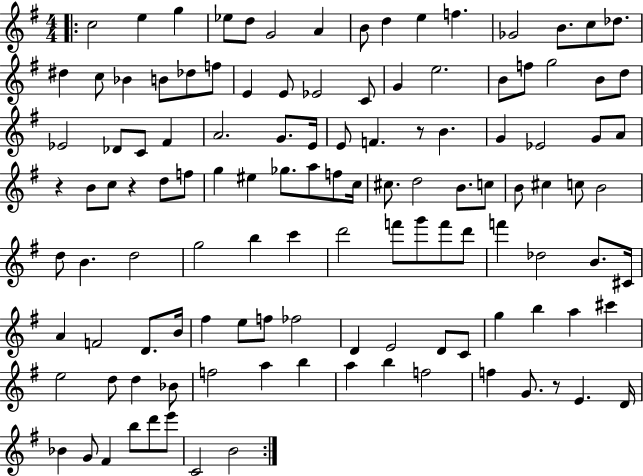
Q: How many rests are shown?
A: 4